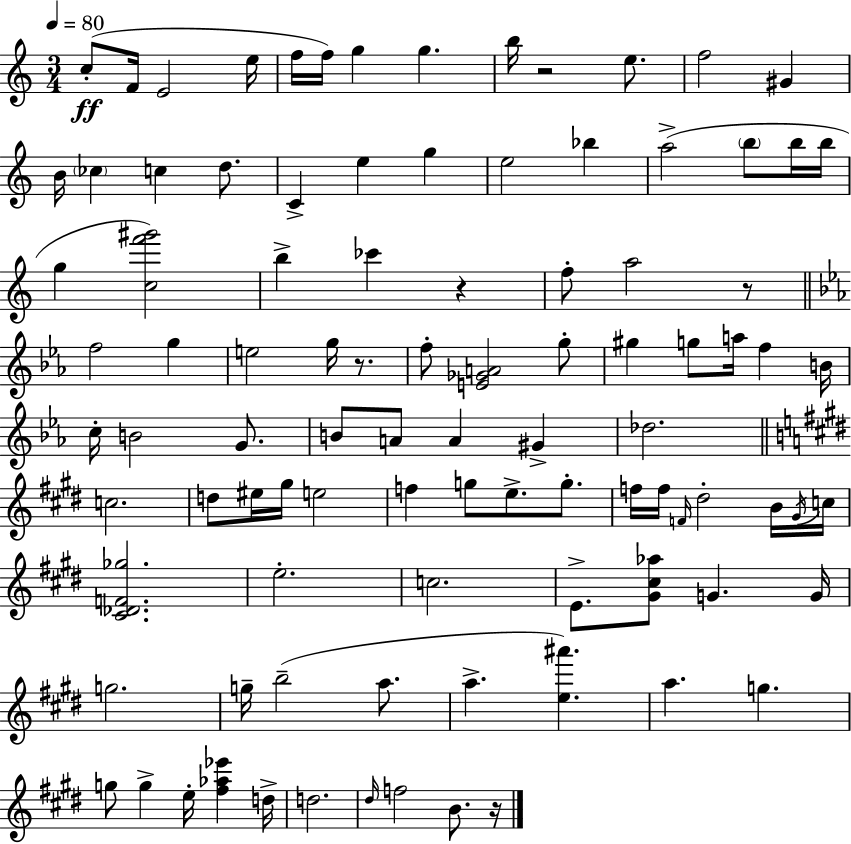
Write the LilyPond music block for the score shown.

{
  \clef treble
  \numericTimeSignature
  \time 3/4
  \key a \minor
  \tempo 4 = 80
  c''8-.(\ff f'16 e'2 e''16 | f''16 f''16) g''4 g''4. | b''16 r2 e''8. | f''2 gis'4 | \break b'16 \parenthesize ces''4 c''4 d''8. | c'4-> e''4 g''4 | e''2 bes''4 | a''2->( \parenthesize b''8 b''16 b''16 | \break g''4 <c'' f''' gis'''>2) | b''4-> ces'''4 r4 | f''8-. a''2 r8 | \bar "||" \break \key ees \major f''2 g''4 | e''2 g''16 r8. | f''8-. <e' ges' a'>2 g''8-. | gis''4 g''8 a''16 f''4 b'16 | \break c''16-. b'2 g'8. | b'8 a'8 a'4 gis'4-> | des''2. | \bar "||" \break \key e \major c''2. | d''8 eis''16 gis''16 e''2 | f''4 g''8 e''8.-> g''8.-. | f''16 f''16 \grace { f'16 } dis''2-. b'16 \acciaccatura { gis'16 } c''16 | \break <cis' des' f' ges''>2. | e''2.-. | c''2. | e'8.-> <gis' cis'' aes''>8 g'4. g'16 | \break g''2. | g''16-- b''2--( a''8. | a''4.-> <e'' ais'''>4.) | a''4. g''4. | \break g''8 g''4-> e''16-. <fis'' aes'' ees'''>4 d''16-> | d''2. | \grace { dis''16 } f''2 b'8. r16 | \bar "|."
}